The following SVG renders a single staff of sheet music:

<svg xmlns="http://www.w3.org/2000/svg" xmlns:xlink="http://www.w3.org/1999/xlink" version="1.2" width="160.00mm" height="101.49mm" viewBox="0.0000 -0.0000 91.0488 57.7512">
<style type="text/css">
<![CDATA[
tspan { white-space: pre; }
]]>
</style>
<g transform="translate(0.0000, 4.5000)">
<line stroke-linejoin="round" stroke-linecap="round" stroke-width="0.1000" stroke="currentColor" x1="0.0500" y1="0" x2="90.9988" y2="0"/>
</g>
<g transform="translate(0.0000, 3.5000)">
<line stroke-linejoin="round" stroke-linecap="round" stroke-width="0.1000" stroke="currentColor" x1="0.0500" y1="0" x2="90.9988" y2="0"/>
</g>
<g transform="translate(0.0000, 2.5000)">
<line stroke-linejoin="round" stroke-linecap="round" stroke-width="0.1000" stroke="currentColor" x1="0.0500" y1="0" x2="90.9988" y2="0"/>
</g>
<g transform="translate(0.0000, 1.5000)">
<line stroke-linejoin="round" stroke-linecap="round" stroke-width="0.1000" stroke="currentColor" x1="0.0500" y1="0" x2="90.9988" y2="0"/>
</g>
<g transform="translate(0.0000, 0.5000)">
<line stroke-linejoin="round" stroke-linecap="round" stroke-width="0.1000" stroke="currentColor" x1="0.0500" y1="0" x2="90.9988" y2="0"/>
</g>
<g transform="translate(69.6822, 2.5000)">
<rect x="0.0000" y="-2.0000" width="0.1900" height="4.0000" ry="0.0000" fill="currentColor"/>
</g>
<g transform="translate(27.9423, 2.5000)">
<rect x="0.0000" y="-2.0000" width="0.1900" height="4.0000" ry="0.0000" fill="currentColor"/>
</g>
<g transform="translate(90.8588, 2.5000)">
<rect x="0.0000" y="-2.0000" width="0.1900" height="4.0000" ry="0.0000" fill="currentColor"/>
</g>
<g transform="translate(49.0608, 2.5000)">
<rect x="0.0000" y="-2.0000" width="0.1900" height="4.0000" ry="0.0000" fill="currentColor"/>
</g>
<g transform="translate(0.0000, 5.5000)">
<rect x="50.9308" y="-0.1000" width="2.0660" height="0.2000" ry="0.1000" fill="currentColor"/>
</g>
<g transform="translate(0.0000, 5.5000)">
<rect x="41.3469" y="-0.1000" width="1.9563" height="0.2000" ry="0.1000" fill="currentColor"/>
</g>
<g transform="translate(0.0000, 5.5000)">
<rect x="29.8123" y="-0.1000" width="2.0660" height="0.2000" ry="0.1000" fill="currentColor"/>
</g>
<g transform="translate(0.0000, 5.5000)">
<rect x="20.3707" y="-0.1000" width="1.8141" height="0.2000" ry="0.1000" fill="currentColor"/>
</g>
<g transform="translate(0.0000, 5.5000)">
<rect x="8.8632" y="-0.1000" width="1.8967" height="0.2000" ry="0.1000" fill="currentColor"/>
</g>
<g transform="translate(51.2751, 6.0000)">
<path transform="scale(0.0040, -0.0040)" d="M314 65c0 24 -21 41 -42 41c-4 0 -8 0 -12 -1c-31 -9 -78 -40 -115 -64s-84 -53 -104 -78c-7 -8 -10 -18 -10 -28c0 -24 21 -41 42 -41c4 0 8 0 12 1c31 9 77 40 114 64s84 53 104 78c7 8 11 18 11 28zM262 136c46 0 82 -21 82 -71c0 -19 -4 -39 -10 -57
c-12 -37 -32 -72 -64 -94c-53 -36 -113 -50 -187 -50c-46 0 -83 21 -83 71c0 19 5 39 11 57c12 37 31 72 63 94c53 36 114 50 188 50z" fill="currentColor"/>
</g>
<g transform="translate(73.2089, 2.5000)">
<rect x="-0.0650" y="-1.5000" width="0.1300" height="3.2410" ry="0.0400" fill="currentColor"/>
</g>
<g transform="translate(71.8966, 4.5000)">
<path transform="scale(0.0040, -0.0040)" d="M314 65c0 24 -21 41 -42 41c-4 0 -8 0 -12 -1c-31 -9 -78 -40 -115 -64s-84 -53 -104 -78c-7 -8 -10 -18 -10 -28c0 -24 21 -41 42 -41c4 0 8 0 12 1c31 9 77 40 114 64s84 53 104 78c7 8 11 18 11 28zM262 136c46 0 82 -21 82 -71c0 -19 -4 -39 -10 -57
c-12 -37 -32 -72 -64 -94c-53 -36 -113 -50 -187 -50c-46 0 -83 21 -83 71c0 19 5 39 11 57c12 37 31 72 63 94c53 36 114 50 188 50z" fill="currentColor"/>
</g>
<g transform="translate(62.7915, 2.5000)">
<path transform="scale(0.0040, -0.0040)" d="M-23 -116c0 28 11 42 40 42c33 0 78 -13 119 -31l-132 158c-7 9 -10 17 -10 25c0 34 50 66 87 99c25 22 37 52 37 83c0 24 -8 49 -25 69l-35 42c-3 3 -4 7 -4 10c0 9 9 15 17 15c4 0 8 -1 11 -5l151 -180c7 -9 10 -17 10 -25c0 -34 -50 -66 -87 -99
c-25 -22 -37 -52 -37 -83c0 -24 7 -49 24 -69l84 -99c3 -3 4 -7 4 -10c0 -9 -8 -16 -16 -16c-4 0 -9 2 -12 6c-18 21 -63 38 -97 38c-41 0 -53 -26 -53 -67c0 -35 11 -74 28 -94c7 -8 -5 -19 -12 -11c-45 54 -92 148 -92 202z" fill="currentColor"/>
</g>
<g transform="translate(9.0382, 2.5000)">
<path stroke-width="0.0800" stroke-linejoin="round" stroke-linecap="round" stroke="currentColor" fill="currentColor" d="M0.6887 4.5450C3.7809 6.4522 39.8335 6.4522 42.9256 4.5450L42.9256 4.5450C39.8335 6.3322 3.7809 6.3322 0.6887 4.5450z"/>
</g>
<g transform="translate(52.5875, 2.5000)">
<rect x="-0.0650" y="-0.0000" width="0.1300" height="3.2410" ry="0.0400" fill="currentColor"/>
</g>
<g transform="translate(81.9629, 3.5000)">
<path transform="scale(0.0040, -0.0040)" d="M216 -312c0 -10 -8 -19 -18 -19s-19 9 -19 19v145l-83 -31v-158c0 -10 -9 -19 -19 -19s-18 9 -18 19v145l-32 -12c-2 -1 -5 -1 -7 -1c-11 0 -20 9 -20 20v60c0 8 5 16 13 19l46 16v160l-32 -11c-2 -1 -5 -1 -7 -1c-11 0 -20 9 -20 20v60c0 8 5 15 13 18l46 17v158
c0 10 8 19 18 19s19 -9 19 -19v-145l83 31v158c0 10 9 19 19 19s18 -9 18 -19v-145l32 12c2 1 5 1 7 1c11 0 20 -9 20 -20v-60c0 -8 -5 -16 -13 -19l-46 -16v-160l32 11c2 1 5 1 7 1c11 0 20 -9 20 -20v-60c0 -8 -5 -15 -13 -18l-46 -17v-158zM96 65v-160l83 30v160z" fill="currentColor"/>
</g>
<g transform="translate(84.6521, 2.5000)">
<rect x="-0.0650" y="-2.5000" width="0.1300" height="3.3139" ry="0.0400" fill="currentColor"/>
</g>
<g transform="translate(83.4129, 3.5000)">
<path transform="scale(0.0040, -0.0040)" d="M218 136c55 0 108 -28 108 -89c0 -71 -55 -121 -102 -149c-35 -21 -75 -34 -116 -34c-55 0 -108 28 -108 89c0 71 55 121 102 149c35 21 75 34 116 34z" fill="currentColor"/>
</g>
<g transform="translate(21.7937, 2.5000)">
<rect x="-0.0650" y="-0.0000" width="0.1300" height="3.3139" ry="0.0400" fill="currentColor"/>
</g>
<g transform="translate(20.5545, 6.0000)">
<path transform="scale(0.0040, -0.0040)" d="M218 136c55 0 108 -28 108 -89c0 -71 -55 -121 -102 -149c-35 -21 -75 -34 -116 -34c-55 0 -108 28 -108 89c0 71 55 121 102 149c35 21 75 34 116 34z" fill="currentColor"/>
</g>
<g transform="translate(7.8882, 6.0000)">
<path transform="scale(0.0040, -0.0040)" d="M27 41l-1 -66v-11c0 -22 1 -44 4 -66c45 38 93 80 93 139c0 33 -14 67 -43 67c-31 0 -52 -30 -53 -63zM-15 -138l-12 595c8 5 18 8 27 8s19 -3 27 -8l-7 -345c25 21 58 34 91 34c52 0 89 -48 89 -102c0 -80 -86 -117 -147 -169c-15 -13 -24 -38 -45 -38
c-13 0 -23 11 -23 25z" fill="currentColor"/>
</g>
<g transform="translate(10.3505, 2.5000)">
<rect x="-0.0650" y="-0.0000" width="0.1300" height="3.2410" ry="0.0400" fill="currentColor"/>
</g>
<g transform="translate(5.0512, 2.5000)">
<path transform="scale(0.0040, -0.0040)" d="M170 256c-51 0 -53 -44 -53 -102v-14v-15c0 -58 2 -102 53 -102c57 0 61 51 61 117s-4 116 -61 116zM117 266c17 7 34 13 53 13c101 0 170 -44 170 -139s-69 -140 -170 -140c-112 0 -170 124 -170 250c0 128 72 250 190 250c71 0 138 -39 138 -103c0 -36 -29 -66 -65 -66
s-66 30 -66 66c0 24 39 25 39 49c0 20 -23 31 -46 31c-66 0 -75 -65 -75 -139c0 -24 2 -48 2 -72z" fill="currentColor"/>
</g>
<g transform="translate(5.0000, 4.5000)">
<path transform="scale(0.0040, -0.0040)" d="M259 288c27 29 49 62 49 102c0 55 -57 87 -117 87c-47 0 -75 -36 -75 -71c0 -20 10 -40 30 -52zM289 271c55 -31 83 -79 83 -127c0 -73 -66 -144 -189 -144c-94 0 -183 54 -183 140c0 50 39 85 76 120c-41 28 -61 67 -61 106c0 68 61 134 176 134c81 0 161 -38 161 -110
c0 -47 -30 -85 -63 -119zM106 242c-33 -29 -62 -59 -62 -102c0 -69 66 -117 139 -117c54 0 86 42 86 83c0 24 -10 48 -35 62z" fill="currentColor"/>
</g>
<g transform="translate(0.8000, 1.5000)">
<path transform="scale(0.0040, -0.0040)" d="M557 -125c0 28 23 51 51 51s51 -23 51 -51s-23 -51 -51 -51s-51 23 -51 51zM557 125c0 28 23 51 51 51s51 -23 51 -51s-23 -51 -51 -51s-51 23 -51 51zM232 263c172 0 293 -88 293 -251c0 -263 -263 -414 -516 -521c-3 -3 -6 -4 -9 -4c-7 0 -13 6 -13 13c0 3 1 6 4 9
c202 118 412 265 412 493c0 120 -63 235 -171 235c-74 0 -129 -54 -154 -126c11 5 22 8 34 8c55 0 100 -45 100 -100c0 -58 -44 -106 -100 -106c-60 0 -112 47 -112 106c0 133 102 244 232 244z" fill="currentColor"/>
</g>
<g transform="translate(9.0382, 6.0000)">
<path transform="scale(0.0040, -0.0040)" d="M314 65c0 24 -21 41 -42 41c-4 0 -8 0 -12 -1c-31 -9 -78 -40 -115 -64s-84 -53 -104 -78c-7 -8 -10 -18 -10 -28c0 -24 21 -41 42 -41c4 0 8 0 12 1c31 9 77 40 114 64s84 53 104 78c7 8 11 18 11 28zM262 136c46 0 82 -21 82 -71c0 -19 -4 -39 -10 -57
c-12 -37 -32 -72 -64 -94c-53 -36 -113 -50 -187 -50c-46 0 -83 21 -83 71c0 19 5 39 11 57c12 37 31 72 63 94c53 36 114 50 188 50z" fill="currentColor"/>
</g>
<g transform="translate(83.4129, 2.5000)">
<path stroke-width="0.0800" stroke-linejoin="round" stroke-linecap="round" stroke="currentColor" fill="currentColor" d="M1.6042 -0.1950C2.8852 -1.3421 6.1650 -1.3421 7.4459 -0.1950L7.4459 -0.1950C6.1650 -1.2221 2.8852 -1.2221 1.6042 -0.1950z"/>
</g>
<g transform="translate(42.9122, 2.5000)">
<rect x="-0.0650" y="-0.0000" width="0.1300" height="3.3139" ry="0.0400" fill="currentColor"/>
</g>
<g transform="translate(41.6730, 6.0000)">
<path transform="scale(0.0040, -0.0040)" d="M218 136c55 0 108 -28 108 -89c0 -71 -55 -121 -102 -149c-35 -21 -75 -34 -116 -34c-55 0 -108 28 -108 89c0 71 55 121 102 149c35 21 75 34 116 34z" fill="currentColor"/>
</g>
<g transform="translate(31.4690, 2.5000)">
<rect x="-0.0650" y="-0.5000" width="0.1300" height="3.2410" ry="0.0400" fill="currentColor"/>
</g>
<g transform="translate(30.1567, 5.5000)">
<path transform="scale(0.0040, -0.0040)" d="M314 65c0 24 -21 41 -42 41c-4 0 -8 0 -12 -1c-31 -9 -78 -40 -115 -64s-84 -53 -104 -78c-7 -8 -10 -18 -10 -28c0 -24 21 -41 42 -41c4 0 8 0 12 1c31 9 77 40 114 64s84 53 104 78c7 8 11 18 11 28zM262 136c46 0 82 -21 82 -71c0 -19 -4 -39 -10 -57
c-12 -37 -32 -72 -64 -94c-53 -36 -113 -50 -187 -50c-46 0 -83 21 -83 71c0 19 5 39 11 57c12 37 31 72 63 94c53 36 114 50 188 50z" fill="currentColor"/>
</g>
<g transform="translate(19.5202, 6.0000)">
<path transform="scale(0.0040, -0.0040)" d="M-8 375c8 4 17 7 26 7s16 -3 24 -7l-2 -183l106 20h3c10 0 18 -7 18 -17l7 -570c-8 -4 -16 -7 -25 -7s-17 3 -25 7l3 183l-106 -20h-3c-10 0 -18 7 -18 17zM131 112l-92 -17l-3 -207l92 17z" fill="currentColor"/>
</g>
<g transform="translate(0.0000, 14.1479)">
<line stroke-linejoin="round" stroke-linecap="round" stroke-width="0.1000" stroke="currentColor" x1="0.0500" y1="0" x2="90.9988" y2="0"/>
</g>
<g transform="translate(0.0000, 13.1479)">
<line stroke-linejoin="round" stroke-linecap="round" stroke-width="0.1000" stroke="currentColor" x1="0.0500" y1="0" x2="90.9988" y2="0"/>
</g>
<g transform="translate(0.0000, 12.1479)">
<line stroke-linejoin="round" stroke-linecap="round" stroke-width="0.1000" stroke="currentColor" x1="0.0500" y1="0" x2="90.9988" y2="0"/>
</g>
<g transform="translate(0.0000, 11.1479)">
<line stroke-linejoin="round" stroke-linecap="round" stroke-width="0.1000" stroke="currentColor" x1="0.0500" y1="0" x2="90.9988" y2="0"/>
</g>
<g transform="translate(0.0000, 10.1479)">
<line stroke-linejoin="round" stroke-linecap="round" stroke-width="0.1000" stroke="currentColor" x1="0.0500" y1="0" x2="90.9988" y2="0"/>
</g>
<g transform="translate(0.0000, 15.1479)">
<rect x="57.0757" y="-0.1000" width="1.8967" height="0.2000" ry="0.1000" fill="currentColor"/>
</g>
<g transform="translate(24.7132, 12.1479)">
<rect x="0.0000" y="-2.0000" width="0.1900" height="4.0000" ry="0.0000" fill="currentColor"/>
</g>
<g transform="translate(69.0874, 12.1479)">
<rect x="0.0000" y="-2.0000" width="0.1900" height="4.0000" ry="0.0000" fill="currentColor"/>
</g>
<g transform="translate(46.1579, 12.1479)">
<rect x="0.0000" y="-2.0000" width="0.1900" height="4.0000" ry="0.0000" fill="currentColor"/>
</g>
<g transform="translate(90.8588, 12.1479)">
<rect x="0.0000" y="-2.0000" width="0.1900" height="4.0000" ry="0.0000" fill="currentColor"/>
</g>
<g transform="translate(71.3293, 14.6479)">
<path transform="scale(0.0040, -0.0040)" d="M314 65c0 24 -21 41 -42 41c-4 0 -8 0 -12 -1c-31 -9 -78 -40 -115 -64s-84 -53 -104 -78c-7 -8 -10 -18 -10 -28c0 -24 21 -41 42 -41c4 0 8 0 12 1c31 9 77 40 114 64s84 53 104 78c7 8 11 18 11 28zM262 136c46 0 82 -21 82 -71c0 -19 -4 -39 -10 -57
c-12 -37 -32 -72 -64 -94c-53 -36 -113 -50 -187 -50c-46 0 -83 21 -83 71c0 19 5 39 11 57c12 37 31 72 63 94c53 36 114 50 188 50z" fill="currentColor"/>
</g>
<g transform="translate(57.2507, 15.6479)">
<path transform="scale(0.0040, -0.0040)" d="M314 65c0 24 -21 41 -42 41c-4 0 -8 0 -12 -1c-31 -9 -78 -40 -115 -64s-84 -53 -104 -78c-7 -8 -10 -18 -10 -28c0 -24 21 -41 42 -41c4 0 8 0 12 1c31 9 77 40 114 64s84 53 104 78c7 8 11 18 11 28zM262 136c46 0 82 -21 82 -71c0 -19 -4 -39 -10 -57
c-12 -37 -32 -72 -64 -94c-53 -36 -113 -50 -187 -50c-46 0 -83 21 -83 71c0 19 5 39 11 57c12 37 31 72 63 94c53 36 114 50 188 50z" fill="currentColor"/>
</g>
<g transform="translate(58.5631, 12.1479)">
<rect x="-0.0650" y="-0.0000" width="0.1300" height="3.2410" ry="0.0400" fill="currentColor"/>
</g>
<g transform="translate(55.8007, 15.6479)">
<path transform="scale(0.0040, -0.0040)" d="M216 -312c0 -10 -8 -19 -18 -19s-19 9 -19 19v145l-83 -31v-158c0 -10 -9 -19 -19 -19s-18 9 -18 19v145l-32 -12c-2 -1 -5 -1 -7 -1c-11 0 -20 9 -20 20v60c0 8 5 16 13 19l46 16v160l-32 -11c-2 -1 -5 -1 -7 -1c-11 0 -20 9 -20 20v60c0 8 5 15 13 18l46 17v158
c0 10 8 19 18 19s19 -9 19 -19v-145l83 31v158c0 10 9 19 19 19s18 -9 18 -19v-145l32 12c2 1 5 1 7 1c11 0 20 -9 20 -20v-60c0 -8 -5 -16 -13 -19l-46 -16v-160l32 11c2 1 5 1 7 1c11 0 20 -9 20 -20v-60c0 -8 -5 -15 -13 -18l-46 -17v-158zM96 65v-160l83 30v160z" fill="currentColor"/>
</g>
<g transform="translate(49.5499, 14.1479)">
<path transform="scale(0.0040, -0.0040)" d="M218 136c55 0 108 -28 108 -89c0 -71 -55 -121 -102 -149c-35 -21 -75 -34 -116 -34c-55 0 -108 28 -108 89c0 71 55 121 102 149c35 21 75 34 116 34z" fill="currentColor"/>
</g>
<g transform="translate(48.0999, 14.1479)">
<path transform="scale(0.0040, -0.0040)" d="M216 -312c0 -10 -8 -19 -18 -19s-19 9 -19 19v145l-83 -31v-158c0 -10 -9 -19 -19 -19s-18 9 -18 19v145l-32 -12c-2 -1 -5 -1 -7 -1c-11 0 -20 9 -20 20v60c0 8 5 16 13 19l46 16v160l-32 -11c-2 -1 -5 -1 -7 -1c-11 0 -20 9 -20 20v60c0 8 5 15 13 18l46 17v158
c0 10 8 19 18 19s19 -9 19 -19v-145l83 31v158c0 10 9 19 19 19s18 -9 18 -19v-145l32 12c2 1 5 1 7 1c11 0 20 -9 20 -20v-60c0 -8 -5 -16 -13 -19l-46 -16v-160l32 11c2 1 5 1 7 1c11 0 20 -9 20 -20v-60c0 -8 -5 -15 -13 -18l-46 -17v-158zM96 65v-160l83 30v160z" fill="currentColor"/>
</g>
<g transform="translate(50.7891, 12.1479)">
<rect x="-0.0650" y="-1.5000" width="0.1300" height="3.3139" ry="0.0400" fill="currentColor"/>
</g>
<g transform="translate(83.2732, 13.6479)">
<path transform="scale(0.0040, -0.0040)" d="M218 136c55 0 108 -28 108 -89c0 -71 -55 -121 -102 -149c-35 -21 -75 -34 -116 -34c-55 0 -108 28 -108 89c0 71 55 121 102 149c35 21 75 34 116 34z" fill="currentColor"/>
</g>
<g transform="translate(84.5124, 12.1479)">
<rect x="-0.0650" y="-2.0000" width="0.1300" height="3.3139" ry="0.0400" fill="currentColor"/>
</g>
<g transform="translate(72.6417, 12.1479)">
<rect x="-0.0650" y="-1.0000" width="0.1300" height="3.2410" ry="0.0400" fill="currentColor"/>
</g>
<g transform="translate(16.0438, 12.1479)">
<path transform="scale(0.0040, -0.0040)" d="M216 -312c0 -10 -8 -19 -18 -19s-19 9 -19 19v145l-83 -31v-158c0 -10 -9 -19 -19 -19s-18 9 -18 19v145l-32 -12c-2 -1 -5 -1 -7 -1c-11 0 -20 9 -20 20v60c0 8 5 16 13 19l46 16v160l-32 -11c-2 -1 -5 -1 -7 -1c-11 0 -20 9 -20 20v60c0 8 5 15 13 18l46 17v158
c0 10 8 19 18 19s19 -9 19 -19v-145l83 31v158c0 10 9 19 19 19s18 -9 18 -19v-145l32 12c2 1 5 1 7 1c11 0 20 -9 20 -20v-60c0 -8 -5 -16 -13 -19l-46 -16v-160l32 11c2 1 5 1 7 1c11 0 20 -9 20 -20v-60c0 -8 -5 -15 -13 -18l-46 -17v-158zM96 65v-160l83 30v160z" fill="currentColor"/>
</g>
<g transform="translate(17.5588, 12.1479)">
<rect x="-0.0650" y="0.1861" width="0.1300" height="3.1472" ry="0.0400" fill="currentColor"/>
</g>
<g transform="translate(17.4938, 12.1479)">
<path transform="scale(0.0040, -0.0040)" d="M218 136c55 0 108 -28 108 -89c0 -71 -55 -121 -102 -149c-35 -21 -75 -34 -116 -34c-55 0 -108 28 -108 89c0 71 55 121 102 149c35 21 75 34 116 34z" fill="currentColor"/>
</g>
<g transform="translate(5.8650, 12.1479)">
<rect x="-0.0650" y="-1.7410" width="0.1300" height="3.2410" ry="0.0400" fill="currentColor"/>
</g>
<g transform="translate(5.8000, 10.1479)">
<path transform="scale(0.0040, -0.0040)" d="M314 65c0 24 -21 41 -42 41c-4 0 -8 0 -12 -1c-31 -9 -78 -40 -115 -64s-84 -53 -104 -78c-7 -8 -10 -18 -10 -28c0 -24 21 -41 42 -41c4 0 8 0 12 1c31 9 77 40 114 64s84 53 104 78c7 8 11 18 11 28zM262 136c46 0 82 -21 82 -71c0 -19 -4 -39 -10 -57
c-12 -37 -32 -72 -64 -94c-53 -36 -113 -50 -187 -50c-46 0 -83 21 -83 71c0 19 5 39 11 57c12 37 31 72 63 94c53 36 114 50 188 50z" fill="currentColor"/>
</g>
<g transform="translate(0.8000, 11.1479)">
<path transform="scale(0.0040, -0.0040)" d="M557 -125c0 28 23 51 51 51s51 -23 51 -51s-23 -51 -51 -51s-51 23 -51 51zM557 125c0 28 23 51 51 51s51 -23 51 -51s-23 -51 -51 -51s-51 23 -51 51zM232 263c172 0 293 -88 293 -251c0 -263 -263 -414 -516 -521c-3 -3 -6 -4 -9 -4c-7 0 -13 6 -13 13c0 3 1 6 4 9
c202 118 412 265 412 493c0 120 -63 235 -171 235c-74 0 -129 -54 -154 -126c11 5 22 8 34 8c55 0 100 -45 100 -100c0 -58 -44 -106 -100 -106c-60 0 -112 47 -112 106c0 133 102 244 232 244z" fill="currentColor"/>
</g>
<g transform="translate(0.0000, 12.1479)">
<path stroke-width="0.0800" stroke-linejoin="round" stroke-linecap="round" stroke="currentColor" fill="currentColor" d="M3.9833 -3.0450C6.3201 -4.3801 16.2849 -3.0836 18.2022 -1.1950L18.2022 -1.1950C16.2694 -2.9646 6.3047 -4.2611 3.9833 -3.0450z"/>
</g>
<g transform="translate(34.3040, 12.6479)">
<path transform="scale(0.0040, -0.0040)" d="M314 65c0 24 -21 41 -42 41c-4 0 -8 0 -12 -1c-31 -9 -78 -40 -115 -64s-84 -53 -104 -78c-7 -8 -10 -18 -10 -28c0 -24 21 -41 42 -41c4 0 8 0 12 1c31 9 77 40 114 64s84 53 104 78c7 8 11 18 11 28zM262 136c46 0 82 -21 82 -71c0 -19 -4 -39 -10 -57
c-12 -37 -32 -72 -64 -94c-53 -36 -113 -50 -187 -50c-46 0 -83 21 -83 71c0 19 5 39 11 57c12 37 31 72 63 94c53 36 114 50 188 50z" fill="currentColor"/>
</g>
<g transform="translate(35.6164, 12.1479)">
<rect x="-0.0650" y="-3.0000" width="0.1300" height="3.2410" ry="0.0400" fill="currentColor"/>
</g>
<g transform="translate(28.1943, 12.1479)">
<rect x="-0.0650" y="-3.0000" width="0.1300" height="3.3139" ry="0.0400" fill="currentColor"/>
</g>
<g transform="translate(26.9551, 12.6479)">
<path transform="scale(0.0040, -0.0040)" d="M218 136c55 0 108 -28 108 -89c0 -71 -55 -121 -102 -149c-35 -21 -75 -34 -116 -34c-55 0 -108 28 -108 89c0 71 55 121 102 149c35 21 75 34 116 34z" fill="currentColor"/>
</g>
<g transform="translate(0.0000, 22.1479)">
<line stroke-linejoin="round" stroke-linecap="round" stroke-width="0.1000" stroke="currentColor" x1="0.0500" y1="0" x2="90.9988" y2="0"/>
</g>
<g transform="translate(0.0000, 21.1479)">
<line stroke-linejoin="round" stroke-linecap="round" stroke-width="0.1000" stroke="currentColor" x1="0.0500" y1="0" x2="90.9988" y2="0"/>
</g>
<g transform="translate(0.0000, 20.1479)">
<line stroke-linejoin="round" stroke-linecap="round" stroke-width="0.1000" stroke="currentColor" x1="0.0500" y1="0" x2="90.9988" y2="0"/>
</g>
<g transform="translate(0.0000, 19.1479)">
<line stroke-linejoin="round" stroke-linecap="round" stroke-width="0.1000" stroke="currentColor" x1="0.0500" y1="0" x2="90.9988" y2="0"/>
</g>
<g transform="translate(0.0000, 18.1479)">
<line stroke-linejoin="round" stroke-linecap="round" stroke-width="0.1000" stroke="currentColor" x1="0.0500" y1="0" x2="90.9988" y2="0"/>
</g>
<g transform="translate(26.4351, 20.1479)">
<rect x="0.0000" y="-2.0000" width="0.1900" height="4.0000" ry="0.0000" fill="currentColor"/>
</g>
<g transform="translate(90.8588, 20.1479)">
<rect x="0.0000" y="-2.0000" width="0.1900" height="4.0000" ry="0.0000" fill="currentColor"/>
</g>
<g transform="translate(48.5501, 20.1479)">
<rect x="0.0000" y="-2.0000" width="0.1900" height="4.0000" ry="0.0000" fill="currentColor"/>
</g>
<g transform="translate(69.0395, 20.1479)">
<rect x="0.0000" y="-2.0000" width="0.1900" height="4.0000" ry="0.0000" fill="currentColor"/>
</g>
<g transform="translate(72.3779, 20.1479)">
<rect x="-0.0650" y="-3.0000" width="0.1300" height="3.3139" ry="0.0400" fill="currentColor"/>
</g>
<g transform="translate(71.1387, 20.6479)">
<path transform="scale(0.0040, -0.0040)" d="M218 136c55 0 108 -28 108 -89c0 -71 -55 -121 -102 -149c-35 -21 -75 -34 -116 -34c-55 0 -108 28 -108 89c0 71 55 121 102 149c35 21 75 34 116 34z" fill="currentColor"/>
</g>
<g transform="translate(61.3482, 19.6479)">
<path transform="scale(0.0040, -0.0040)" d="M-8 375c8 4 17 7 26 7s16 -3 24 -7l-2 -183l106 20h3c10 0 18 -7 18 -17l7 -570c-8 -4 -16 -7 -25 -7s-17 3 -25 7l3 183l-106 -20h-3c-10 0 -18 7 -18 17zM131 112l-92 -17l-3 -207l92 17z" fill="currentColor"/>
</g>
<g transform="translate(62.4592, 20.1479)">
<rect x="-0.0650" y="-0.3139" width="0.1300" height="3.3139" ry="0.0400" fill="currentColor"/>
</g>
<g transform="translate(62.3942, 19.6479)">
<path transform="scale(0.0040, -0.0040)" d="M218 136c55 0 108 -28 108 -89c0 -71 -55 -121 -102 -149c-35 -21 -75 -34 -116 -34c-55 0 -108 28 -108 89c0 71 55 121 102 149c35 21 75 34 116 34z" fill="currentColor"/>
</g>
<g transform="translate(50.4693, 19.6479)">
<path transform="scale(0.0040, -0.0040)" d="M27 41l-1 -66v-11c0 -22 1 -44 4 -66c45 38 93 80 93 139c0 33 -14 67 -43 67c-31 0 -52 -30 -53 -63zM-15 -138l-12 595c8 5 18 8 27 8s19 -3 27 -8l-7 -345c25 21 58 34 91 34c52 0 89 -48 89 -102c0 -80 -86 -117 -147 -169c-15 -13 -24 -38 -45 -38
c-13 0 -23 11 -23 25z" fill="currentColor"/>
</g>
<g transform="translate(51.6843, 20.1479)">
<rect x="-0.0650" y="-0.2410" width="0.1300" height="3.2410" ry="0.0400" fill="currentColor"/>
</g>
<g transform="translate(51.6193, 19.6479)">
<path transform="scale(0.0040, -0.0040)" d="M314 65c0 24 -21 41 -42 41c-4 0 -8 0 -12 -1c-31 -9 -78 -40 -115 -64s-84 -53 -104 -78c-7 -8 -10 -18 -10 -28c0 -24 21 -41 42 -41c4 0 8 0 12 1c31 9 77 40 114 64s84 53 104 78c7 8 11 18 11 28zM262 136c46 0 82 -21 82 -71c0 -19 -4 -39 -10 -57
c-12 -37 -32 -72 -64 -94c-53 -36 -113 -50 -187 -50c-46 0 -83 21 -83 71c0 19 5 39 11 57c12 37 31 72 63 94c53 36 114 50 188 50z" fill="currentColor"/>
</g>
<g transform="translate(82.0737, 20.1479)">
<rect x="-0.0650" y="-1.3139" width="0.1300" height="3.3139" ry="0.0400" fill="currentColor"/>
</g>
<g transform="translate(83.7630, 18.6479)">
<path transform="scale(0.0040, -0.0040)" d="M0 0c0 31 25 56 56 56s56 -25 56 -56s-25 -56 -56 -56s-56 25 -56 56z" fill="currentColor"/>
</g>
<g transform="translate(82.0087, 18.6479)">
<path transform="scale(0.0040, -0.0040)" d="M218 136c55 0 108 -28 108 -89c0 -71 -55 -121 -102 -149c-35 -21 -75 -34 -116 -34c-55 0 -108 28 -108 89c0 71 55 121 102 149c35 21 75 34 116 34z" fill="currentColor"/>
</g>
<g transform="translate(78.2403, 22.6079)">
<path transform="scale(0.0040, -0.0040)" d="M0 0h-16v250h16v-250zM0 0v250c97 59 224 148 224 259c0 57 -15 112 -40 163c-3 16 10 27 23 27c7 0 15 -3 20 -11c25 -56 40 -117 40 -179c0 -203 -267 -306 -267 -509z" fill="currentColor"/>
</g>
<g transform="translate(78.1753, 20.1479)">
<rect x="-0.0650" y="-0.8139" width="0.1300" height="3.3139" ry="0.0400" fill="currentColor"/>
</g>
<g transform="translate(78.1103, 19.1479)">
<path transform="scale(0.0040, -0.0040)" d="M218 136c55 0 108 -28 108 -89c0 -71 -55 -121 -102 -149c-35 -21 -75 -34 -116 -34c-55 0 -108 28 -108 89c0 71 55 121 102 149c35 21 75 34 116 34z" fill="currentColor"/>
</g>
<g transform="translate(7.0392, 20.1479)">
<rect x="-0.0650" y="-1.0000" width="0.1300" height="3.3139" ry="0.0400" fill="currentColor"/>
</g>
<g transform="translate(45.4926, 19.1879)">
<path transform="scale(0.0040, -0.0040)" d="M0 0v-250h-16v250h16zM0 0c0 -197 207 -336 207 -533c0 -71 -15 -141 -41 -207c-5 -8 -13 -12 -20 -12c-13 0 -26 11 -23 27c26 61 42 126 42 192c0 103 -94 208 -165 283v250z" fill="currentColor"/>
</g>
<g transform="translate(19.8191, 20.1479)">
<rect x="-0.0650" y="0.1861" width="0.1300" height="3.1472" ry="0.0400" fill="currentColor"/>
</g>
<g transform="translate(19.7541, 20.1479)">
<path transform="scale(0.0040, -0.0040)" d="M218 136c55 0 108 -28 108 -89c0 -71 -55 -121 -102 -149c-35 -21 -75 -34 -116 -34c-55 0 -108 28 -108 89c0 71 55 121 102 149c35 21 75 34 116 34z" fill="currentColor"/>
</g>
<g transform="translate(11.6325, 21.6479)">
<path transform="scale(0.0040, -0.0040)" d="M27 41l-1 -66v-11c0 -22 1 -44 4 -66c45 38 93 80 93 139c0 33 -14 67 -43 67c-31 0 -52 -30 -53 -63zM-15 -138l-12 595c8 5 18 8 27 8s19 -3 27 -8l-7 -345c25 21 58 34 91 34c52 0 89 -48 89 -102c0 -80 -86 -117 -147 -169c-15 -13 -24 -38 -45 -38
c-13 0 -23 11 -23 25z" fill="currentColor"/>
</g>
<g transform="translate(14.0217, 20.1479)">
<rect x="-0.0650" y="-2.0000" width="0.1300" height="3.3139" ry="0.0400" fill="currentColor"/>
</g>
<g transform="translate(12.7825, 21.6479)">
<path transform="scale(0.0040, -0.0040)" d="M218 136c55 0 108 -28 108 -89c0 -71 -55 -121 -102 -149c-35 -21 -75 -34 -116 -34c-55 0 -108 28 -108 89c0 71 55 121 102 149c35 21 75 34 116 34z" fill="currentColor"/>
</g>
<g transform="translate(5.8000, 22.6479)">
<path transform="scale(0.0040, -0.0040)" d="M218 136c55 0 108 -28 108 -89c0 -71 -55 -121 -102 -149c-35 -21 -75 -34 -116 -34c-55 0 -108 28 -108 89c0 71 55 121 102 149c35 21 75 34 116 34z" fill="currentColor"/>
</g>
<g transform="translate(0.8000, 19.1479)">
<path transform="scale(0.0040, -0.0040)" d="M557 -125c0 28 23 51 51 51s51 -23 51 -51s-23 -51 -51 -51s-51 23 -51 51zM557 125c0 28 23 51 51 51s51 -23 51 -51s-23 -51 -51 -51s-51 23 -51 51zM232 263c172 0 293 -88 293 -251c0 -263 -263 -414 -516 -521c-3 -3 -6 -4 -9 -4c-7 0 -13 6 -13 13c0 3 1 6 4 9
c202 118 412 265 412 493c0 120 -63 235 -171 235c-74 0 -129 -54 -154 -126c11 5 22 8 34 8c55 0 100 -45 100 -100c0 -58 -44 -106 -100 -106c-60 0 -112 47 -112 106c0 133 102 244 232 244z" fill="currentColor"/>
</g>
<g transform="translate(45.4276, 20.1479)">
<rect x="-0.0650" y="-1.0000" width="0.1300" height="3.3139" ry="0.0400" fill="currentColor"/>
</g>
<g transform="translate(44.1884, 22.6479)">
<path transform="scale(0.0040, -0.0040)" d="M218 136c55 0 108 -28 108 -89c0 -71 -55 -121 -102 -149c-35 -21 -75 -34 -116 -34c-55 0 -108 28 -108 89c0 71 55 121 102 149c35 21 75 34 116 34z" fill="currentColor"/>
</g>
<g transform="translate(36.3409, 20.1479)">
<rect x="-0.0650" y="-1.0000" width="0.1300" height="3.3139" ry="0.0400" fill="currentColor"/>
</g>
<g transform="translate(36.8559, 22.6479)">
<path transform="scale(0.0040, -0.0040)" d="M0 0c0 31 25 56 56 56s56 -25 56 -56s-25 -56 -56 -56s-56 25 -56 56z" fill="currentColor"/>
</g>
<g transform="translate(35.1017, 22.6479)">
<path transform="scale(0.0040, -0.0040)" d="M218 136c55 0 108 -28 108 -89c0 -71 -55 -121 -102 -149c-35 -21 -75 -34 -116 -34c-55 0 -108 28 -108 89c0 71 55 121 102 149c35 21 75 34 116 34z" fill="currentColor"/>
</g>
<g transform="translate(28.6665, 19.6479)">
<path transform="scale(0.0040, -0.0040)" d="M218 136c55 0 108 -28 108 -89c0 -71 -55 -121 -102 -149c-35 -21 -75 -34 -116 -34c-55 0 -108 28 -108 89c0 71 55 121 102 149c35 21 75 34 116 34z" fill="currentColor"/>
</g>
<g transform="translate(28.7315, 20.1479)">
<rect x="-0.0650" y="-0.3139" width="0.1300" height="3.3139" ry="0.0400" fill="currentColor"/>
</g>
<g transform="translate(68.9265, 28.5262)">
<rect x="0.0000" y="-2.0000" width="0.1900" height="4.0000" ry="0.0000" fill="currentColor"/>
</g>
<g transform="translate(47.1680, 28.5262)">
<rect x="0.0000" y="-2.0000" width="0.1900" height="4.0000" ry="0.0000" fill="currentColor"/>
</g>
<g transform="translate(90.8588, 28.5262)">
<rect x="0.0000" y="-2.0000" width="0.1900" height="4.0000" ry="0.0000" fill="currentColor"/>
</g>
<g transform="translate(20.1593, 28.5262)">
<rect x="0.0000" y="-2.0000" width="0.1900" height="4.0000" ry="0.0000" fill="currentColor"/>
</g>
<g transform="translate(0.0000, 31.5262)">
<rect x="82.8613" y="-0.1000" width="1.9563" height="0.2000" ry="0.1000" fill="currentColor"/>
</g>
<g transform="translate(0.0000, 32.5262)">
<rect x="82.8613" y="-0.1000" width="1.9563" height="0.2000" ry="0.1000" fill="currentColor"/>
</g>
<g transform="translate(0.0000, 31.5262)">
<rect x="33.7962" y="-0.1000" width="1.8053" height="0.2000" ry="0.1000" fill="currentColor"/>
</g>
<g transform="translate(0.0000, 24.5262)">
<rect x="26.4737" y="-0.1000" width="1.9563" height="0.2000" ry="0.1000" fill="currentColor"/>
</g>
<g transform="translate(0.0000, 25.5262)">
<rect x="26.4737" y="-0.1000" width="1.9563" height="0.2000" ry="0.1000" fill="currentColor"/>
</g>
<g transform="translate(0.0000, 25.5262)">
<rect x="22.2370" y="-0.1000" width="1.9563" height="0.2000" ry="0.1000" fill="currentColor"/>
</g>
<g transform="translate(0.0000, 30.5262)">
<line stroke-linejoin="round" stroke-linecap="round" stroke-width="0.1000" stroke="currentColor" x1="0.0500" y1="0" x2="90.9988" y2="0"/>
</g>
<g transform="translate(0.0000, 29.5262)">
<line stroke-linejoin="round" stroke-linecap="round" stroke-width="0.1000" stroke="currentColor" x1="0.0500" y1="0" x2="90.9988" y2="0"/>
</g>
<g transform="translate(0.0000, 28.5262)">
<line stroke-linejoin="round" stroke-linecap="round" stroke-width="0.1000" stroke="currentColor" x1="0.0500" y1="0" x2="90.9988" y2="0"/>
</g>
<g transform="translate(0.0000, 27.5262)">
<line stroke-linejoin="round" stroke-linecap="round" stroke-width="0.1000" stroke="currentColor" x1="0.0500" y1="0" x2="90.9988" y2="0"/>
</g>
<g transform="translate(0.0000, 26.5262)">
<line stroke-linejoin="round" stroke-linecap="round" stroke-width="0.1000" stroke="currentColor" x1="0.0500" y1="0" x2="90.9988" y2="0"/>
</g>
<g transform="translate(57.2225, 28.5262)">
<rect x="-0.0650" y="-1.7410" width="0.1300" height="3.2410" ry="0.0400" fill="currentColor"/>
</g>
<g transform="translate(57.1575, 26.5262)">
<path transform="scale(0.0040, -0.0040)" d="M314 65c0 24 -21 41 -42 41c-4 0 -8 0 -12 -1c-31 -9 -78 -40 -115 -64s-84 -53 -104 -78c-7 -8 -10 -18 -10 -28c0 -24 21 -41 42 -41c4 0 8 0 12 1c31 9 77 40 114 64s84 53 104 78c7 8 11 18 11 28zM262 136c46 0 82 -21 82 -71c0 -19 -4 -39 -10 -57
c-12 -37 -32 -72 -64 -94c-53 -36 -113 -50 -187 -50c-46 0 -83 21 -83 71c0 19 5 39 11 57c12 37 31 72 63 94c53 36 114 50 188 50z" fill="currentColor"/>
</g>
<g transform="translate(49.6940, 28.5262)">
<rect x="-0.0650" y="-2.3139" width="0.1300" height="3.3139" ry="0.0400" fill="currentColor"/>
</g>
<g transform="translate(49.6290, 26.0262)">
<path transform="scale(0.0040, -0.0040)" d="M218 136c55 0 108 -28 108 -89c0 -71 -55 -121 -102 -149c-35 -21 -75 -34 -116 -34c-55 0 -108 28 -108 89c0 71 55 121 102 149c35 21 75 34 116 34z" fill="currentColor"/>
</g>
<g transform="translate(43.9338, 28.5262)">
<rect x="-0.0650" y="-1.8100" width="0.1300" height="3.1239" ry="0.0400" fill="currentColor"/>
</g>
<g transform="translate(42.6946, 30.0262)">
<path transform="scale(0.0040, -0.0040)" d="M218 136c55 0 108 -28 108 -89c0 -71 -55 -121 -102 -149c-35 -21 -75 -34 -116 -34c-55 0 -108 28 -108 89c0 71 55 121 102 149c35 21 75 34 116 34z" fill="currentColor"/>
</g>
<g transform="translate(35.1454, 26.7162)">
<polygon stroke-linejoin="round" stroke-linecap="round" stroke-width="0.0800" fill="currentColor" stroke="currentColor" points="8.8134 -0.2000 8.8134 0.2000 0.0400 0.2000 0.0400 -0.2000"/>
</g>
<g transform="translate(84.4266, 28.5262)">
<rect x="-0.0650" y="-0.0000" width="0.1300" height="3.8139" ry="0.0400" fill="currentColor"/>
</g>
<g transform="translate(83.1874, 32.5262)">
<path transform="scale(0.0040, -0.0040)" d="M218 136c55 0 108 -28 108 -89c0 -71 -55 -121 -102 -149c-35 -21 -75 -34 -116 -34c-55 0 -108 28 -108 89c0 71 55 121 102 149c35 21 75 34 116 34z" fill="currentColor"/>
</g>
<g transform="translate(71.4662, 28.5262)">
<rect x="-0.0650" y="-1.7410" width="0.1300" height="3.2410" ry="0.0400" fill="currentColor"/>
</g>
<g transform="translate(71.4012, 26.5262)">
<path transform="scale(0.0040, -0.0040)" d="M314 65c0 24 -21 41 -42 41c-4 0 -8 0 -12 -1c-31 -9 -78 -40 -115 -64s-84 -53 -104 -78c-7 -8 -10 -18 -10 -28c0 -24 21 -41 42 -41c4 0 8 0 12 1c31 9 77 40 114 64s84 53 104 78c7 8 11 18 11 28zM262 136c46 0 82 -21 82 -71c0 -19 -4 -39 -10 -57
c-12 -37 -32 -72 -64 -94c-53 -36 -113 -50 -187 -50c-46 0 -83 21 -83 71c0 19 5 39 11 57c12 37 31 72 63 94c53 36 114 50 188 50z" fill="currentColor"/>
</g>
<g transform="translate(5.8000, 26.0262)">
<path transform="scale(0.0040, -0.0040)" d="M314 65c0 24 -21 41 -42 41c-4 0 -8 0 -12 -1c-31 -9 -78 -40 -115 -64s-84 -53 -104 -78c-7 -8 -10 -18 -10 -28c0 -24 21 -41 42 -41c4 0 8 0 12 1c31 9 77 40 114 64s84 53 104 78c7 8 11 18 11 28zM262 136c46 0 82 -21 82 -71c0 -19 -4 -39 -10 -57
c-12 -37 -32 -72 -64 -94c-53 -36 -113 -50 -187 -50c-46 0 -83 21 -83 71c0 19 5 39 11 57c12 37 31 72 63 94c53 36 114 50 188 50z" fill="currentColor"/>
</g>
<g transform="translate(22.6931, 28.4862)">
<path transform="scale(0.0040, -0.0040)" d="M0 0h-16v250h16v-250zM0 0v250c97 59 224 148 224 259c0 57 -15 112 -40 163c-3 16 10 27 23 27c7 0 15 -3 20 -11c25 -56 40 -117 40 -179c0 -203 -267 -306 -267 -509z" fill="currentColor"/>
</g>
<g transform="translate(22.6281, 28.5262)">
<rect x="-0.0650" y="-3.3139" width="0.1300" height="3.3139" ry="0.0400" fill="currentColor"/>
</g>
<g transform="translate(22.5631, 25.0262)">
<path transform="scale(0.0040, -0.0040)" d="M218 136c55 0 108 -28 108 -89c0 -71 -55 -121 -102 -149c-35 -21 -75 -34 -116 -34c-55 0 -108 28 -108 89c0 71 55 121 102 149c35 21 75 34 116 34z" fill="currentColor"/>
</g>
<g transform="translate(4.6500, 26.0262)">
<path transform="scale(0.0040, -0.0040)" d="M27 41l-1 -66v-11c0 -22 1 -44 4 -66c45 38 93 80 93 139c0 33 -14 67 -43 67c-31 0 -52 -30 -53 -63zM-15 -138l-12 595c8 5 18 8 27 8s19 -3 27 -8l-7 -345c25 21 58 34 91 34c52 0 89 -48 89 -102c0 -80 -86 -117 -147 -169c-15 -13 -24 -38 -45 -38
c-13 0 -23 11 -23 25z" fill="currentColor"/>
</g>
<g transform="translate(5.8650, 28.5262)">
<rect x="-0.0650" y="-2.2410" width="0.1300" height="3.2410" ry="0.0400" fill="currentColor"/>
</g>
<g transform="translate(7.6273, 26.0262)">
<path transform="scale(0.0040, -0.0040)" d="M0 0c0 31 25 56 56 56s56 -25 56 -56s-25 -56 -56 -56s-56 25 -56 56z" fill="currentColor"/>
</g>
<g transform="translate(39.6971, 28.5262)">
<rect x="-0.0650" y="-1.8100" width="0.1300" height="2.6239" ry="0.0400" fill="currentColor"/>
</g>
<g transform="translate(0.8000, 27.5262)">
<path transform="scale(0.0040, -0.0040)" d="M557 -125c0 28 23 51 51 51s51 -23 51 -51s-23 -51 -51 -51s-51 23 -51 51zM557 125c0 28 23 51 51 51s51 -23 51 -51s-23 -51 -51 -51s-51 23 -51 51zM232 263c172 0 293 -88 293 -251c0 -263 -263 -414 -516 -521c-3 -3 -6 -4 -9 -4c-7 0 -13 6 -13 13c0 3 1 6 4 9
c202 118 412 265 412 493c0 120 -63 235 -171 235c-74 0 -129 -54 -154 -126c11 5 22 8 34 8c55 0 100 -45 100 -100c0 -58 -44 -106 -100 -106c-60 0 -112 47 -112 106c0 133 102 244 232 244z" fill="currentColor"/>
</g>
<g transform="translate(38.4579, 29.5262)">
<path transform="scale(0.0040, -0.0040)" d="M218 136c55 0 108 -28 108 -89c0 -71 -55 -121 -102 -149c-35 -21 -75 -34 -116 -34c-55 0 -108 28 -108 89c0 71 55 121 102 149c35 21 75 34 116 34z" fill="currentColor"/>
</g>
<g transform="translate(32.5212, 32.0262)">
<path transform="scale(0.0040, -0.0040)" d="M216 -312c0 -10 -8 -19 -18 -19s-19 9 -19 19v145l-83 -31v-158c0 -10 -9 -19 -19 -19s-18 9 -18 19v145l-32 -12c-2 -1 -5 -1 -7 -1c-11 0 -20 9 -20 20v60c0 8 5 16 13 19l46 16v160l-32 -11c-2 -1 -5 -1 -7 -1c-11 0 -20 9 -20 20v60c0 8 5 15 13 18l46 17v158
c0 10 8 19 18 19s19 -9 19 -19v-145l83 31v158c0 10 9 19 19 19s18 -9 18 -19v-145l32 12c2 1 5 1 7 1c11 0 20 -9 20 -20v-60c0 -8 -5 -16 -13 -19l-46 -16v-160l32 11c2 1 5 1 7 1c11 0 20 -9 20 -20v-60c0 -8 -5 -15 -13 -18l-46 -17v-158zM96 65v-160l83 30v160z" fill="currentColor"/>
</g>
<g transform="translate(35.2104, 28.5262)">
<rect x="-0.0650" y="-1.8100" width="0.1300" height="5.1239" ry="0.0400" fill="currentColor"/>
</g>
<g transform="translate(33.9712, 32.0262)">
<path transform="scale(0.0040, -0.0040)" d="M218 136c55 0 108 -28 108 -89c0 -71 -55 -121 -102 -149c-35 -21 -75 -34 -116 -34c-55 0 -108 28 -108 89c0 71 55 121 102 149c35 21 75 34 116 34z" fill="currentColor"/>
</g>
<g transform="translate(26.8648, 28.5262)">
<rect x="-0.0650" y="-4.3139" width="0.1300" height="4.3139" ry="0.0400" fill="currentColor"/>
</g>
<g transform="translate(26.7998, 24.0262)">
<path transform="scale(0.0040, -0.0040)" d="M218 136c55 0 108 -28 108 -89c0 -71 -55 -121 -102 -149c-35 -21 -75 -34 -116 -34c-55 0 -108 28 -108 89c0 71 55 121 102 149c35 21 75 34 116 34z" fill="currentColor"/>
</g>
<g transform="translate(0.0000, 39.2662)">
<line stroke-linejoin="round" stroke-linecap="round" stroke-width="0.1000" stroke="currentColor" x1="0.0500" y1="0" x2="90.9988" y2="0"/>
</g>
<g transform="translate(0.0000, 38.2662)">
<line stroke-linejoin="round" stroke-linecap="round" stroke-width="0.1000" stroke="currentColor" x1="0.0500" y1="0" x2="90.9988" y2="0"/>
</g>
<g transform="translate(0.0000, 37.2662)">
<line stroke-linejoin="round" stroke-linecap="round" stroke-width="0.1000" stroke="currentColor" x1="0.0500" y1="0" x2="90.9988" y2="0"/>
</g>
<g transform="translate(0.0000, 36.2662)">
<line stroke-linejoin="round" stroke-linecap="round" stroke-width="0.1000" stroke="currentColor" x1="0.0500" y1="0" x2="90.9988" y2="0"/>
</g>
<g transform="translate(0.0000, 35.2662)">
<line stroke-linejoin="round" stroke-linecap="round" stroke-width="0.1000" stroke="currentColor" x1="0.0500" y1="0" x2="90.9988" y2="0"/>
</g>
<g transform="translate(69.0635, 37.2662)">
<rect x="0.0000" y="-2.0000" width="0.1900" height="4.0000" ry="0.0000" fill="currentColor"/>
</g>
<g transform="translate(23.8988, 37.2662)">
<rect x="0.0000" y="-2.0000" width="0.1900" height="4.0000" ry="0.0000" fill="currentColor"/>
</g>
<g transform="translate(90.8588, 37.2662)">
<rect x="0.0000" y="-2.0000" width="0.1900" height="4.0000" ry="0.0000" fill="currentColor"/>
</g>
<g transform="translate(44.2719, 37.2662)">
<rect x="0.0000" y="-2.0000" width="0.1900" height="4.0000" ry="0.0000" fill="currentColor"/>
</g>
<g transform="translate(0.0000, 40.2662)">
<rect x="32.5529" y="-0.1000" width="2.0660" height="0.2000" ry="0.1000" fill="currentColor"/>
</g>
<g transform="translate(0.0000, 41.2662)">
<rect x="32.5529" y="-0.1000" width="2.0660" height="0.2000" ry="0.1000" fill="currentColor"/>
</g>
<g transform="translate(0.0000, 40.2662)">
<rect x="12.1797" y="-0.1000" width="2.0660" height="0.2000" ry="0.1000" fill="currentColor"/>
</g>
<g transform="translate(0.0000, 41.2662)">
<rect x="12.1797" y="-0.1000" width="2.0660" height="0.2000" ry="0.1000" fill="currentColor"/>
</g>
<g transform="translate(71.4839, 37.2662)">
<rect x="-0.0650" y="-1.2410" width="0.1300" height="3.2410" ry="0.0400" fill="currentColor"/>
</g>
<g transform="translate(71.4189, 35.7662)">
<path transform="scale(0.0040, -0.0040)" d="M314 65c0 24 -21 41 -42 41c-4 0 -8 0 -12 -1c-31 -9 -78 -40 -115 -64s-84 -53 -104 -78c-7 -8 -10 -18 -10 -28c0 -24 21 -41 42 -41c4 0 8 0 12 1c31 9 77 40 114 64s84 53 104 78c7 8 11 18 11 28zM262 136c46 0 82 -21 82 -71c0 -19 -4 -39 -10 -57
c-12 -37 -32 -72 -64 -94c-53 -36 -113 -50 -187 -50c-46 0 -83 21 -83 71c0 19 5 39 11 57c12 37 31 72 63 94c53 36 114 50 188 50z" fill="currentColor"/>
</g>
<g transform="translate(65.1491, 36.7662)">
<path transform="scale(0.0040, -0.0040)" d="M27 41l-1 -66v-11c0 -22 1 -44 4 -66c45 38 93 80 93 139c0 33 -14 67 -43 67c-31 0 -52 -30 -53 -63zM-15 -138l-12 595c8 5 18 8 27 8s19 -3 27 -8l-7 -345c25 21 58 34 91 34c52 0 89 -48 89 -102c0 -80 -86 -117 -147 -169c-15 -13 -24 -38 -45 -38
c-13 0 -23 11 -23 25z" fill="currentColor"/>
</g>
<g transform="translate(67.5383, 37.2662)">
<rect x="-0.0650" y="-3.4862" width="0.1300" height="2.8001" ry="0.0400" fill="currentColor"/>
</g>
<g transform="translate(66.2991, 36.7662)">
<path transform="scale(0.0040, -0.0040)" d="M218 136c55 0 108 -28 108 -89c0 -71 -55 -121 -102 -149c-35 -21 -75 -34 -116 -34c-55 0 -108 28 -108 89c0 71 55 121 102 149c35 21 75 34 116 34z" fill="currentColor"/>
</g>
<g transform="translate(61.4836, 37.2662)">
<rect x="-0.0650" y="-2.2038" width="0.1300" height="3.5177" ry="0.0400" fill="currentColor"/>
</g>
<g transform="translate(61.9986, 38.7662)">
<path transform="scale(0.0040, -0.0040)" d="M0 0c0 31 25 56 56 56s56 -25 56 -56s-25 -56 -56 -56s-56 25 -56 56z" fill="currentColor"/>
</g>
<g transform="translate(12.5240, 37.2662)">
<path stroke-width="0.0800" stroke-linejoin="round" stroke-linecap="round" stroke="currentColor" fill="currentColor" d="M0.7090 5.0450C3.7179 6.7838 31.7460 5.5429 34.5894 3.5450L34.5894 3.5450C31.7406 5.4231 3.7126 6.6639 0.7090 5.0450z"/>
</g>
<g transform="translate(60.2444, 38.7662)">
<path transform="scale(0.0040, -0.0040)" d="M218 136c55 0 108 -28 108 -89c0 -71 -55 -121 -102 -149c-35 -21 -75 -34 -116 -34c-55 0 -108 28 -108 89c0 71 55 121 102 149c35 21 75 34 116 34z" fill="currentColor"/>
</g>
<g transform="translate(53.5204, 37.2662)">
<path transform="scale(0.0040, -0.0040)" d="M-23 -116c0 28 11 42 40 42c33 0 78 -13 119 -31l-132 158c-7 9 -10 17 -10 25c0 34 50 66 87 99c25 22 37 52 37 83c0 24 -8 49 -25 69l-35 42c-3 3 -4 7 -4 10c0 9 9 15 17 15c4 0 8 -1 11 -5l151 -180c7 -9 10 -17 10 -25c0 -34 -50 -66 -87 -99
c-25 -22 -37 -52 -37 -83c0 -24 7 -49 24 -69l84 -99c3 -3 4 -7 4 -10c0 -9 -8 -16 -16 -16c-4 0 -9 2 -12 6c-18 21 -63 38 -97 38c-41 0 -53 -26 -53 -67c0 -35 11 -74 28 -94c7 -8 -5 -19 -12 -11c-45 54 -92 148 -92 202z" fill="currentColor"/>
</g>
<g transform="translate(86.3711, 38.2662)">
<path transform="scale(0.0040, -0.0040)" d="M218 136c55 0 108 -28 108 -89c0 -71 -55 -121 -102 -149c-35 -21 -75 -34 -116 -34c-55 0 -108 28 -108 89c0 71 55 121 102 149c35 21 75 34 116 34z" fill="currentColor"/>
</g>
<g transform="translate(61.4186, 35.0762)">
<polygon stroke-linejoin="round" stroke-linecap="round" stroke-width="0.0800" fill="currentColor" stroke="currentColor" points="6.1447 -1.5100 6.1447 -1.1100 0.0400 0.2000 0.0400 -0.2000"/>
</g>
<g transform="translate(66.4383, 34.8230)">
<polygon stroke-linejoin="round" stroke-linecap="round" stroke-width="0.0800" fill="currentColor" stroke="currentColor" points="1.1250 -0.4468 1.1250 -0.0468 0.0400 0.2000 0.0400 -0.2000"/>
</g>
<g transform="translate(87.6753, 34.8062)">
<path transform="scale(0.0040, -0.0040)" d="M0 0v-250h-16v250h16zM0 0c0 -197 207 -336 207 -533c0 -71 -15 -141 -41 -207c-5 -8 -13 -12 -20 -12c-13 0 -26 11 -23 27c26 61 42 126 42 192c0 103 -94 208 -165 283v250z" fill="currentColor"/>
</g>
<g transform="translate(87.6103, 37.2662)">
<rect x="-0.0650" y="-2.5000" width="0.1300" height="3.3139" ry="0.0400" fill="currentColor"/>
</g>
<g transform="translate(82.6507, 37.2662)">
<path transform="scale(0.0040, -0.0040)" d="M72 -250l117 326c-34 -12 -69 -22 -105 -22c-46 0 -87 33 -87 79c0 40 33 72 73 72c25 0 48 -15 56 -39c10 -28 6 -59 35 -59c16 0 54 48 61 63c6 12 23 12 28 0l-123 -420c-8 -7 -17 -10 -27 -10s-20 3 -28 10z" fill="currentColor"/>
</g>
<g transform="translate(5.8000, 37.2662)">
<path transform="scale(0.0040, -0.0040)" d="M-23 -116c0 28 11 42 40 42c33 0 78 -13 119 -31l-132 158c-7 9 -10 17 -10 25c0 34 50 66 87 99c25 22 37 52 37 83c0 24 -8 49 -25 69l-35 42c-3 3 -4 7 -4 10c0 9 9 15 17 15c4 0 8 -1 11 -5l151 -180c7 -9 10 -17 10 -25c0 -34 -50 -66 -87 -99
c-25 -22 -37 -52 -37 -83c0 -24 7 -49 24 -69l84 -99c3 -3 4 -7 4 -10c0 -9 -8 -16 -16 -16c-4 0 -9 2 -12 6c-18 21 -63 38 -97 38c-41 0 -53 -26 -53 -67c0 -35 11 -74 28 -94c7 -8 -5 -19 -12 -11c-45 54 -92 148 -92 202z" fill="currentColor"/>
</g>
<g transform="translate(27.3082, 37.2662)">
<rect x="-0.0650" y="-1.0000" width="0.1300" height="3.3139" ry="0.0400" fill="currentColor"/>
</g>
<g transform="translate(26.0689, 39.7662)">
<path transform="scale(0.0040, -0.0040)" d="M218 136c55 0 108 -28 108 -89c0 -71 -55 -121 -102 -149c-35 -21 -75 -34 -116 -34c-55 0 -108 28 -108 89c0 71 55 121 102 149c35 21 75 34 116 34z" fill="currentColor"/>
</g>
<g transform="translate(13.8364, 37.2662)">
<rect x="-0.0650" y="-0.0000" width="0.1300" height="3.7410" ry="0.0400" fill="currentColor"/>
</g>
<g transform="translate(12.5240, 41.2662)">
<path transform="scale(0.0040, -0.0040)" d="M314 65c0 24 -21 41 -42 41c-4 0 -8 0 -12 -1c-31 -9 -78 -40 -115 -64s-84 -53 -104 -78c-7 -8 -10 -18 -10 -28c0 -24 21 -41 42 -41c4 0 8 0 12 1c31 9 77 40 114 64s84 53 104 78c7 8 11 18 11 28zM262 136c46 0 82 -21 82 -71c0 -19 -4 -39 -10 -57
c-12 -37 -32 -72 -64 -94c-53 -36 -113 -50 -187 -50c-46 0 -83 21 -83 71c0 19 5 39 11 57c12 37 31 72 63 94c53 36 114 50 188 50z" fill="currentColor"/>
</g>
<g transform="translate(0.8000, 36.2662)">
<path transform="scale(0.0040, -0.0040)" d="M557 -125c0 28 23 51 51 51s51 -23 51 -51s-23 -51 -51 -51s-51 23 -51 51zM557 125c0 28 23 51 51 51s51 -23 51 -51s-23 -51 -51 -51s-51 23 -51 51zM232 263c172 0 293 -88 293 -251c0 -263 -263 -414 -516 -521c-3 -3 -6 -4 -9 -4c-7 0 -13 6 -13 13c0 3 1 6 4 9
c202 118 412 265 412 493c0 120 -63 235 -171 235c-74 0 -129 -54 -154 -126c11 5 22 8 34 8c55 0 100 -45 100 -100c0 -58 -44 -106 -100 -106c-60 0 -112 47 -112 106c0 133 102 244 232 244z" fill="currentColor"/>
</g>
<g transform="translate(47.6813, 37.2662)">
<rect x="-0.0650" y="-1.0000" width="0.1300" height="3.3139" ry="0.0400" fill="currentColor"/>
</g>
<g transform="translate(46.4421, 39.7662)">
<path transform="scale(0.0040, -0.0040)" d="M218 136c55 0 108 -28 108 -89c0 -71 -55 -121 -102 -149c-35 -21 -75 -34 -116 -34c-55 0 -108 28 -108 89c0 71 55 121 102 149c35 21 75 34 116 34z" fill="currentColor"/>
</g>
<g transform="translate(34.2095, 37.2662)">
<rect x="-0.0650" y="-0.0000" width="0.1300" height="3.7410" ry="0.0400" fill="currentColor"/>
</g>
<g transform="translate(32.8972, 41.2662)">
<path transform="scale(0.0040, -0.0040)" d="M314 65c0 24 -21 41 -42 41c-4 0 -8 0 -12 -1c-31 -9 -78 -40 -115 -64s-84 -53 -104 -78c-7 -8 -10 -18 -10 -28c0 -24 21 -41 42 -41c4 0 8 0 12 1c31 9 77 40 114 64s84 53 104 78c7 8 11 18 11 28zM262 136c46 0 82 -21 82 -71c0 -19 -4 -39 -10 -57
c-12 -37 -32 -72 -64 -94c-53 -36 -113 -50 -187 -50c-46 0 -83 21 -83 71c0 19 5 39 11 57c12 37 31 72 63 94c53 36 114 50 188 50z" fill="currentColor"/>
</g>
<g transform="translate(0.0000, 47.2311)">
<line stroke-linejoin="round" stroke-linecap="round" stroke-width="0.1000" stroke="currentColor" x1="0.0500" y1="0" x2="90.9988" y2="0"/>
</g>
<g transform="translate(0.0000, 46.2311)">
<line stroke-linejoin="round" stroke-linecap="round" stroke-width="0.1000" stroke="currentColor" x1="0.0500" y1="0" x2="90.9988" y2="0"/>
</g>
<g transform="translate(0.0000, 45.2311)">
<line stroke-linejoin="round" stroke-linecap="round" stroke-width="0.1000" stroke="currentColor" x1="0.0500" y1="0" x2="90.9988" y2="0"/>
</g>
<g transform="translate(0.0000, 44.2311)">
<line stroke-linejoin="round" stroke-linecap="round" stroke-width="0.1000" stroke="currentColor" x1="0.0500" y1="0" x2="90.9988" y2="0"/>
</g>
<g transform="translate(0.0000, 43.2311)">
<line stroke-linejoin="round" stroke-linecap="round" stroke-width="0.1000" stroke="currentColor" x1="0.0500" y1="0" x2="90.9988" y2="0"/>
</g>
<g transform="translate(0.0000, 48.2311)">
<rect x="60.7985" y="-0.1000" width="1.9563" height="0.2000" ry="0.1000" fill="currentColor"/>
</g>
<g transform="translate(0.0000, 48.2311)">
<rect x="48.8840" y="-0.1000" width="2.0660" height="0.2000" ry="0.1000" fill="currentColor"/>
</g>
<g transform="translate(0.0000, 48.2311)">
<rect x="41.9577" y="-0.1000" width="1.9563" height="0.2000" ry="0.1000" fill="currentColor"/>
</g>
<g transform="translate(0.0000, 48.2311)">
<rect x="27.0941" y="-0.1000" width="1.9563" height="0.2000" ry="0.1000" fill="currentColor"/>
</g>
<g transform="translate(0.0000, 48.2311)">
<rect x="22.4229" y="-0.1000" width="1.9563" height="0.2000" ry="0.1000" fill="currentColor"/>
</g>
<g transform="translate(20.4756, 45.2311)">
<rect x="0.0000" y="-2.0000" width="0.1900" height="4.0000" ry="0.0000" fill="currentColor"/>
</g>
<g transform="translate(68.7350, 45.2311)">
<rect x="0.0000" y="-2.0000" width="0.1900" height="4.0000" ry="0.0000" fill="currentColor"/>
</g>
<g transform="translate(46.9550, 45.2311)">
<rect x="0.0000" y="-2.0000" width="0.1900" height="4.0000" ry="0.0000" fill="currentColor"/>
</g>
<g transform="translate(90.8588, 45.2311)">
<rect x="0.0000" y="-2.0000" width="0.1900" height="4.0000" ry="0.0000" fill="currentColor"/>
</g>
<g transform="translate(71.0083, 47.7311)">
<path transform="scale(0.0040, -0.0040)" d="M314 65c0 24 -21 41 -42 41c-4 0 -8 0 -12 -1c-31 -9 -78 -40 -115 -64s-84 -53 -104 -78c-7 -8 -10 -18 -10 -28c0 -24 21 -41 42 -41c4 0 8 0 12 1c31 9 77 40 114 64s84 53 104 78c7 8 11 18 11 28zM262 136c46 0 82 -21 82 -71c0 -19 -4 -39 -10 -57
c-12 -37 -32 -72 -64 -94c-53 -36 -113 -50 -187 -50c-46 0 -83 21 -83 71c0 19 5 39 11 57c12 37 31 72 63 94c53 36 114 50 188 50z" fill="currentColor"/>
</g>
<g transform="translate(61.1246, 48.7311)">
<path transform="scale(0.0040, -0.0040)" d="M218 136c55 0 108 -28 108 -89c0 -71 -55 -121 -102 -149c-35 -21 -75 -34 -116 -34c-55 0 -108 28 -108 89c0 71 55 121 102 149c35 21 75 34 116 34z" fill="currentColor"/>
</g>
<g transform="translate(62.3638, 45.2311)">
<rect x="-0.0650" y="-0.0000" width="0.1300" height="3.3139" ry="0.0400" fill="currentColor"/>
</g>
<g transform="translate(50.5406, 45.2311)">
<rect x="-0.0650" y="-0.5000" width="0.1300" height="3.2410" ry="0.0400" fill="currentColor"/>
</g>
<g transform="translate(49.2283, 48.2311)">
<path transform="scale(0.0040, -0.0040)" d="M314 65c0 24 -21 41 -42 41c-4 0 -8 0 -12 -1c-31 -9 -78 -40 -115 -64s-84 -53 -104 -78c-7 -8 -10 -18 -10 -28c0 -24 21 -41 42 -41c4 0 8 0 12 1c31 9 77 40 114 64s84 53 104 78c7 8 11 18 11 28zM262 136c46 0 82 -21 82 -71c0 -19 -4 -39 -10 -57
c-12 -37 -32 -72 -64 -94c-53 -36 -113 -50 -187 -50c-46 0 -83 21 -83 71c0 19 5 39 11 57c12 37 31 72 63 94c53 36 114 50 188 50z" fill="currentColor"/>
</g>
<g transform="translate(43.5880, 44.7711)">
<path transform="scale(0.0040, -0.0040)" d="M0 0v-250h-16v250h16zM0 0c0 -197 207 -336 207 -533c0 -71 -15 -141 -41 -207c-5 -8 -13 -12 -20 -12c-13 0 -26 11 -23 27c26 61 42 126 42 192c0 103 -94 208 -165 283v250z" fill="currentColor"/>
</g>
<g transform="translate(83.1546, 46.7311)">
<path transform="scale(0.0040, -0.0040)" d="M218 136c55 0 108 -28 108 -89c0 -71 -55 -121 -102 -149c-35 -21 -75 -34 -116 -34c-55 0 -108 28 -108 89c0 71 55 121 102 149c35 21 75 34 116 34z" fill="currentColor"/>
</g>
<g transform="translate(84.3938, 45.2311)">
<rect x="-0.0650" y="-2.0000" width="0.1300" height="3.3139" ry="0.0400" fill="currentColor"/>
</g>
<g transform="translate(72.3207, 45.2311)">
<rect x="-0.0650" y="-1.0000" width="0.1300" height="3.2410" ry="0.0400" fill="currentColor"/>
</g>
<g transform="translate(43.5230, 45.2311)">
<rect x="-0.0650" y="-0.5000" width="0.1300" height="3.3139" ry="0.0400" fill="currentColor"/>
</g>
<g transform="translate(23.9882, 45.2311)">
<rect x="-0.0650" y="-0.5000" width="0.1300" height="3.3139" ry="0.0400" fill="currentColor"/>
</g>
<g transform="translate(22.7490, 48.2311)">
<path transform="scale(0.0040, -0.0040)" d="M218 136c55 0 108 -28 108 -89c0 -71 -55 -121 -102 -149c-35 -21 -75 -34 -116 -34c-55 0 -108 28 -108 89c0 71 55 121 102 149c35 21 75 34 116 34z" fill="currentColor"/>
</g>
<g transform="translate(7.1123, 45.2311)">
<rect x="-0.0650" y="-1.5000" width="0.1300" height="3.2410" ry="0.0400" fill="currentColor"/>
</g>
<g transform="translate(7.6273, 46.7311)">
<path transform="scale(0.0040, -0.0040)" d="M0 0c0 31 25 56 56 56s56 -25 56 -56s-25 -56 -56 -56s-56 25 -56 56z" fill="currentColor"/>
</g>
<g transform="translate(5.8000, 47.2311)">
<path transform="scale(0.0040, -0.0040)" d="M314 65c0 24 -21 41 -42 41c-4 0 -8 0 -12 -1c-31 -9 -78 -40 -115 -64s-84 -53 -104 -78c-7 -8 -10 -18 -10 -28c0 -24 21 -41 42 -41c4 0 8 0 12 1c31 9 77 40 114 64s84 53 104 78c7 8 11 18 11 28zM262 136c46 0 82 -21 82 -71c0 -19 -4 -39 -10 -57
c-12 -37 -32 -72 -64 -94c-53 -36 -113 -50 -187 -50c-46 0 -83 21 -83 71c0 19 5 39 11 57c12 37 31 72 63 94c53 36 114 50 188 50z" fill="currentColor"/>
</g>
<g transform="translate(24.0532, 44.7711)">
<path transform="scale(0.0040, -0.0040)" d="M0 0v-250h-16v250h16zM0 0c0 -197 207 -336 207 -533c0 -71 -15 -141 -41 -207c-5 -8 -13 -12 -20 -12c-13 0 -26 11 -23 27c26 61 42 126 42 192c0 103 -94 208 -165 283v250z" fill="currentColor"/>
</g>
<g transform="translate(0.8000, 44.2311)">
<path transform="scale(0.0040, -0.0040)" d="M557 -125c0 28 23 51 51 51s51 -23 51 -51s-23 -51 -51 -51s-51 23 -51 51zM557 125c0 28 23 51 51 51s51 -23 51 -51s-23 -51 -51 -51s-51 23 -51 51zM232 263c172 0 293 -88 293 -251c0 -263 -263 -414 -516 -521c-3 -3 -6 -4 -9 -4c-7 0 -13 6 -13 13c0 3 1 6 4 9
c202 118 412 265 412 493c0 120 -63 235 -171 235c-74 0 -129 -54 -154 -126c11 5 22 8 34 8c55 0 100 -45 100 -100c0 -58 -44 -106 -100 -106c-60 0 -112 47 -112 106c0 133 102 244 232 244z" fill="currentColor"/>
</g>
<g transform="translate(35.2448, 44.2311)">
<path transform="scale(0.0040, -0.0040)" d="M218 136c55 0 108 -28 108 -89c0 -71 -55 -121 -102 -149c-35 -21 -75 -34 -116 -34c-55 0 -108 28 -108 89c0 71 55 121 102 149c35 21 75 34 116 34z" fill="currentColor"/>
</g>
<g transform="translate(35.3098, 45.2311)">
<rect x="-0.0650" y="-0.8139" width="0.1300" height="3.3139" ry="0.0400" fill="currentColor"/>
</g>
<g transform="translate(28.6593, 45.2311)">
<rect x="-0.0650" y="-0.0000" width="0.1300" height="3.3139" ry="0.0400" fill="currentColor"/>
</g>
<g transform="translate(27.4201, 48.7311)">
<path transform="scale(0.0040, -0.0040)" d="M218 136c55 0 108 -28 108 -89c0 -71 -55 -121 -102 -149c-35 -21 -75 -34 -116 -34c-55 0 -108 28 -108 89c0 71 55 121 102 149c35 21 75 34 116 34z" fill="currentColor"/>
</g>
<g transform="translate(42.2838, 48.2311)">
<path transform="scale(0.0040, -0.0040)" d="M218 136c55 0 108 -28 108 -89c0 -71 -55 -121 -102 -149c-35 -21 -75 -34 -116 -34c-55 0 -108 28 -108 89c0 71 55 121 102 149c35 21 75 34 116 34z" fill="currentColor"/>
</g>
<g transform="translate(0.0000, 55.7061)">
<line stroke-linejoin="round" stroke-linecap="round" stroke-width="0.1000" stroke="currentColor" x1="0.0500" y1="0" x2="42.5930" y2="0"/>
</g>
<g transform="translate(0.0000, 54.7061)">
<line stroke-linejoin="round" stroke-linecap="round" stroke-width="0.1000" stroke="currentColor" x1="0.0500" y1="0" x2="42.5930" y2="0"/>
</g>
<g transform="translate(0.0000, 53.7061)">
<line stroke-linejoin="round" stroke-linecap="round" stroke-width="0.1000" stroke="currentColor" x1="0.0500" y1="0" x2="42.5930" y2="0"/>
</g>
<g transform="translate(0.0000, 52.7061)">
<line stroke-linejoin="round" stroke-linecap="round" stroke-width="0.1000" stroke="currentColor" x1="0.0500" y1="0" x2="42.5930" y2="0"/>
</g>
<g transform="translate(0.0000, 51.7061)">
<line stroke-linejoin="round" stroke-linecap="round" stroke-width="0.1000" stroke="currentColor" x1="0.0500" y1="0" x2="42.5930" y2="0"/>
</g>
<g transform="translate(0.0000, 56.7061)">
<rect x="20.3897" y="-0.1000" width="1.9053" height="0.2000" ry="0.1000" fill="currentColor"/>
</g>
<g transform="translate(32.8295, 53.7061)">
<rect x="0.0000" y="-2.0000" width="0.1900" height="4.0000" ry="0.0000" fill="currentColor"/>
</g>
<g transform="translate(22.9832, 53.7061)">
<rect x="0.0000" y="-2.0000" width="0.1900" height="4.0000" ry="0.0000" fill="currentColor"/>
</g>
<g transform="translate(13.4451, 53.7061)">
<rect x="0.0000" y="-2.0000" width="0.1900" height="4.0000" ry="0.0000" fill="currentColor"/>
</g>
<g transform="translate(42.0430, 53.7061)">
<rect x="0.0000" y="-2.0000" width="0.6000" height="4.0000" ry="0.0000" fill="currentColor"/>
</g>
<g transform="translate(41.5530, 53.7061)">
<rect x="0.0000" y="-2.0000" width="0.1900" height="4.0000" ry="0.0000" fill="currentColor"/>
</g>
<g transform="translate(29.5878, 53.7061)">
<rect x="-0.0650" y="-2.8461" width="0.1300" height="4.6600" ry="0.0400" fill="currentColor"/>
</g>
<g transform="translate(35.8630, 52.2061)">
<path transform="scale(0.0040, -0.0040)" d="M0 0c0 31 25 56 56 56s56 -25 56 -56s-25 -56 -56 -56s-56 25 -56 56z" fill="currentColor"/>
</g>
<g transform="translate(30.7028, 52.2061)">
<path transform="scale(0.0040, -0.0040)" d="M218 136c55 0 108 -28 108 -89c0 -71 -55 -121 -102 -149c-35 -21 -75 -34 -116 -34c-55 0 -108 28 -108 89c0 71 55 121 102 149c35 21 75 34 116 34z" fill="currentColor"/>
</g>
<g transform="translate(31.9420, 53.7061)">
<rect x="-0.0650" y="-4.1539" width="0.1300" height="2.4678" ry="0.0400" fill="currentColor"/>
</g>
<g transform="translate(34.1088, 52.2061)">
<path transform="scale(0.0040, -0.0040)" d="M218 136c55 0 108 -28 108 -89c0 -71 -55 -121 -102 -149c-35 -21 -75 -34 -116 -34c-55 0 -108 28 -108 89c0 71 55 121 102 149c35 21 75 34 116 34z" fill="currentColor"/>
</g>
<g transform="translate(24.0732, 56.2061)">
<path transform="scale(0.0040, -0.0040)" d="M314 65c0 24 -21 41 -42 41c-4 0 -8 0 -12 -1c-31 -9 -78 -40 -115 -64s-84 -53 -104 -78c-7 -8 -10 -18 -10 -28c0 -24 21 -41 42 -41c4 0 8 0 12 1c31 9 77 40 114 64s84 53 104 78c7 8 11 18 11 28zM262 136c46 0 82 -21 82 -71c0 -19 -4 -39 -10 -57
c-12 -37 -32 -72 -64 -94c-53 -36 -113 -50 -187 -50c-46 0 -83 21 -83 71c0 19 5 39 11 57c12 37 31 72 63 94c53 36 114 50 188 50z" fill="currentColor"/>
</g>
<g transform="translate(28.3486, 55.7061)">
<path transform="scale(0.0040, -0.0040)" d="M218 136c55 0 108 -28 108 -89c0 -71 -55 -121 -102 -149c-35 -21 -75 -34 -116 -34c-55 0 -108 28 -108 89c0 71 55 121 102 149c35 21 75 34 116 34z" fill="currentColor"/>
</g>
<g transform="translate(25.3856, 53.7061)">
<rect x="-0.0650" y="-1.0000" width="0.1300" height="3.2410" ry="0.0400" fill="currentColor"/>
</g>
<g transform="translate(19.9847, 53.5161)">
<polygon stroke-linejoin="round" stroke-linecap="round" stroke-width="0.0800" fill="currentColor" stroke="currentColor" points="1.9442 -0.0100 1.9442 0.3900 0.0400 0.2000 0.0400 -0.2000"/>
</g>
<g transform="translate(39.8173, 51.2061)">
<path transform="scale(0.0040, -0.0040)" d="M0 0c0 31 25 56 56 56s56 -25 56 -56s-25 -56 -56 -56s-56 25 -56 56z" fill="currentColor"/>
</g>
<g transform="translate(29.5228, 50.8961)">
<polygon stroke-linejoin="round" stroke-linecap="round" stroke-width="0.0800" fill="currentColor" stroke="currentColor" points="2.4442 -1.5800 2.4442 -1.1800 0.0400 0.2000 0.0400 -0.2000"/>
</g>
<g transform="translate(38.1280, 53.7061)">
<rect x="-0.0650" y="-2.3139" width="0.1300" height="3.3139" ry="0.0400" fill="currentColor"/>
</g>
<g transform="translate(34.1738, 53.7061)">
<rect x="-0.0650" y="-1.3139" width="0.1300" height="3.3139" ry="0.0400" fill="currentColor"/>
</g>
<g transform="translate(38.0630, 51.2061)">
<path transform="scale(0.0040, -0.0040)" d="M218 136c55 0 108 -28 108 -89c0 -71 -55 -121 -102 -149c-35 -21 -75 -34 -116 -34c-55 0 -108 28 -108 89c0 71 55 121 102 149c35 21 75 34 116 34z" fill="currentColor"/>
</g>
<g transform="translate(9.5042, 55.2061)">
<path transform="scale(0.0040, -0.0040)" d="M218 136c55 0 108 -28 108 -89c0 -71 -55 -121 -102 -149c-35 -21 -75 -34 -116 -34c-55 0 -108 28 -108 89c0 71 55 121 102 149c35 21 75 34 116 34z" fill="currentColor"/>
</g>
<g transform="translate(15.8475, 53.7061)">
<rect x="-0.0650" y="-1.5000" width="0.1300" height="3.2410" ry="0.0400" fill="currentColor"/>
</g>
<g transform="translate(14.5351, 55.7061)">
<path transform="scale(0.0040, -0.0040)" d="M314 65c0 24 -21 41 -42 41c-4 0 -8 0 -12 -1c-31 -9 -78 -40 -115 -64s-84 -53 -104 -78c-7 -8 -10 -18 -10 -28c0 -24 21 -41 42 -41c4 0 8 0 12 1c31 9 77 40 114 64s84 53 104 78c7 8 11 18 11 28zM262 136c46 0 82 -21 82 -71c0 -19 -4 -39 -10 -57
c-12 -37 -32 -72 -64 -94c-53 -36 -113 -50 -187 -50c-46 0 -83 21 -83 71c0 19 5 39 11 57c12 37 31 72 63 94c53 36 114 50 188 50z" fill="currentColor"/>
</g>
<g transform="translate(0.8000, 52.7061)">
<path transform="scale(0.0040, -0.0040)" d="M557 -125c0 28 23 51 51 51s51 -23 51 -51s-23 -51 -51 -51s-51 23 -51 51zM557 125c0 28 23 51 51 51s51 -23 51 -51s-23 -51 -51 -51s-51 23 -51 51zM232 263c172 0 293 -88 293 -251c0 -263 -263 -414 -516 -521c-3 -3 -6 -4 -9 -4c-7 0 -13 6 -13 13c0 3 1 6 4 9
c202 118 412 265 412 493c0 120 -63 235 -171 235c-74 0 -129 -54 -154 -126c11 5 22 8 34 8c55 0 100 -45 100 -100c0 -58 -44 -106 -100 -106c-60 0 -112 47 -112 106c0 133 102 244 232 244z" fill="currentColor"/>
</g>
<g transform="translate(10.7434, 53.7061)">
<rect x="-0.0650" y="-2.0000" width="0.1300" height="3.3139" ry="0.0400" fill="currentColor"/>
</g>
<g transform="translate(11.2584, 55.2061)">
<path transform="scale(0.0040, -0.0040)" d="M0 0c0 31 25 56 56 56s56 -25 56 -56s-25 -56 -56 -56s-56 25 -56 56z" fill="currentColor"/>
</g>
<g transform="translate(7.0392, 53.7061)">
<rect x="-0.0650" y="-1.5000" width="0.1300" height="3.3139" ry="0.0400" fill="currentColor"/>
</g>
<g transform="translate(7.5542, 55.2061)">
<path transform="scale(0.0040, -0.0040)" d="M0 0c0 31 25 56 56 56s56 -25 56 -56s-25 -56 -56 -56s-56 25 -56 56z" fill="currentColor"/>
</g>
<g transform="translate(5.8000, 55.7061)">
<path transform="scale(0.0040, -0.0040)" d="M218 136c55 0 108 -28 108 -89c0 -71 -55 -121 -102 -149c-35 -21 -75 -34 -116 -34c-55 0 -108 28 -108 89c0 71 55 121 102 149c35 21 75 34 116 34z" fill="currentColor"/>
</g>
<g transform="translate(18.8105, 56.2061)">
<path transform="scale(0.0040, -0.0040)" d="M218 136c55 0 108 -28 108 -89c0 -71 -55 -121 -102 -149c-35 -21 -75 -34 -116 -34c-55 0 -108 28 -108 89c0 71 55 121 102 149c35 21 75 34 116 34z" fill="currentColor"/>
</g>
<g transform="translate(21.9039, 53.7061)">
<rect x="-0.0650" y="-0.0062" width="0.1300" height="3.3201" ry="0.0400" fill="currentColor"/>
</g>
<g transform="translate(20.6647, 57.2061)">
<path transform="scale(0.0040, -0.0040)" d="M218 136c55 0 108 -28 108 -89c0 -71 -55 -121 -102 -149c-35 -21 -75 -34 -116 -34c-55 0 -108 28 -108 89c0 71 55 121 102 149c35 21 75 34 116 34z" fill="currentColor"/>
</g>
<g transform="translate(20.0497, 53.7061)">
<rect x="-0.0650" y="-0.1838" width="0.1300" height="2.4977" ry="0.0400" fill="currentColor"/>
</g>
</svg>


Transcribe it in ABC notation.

X:1
T:
M:6/8
L:1/8
K:C clef=bass
(_D,,4 =D,,2 | E,,4 D,,2 | D,,4) z2 | G,,4 (^B,,2 |
A,4 ^D,2) | C,2 C,4 | ^G,,2 ^D,,4 | F,,4 A,,2 |
F,,2 _A,,2 D,2 | E,2 F,,3 F,, | _E,4 =E,2 | C,2 F, G,3 |
_B,6 | D F2 ^D,, B,, A,, | B,2 A,4 | A,4 C,,2 |
z2 (C,,4 | F,,2 C,,4 | F,,2) z2 A,,3/2 _E,/2 | G,4 z B,, |
G,,6 | E,, D,,2 F,2 E,, | E,,4 D,,2 | F,,4 A,,2 |
G,,3 A,,3 | G,,4 F,, D,, | F,,4 G,, G, | G,3 B,3 |]